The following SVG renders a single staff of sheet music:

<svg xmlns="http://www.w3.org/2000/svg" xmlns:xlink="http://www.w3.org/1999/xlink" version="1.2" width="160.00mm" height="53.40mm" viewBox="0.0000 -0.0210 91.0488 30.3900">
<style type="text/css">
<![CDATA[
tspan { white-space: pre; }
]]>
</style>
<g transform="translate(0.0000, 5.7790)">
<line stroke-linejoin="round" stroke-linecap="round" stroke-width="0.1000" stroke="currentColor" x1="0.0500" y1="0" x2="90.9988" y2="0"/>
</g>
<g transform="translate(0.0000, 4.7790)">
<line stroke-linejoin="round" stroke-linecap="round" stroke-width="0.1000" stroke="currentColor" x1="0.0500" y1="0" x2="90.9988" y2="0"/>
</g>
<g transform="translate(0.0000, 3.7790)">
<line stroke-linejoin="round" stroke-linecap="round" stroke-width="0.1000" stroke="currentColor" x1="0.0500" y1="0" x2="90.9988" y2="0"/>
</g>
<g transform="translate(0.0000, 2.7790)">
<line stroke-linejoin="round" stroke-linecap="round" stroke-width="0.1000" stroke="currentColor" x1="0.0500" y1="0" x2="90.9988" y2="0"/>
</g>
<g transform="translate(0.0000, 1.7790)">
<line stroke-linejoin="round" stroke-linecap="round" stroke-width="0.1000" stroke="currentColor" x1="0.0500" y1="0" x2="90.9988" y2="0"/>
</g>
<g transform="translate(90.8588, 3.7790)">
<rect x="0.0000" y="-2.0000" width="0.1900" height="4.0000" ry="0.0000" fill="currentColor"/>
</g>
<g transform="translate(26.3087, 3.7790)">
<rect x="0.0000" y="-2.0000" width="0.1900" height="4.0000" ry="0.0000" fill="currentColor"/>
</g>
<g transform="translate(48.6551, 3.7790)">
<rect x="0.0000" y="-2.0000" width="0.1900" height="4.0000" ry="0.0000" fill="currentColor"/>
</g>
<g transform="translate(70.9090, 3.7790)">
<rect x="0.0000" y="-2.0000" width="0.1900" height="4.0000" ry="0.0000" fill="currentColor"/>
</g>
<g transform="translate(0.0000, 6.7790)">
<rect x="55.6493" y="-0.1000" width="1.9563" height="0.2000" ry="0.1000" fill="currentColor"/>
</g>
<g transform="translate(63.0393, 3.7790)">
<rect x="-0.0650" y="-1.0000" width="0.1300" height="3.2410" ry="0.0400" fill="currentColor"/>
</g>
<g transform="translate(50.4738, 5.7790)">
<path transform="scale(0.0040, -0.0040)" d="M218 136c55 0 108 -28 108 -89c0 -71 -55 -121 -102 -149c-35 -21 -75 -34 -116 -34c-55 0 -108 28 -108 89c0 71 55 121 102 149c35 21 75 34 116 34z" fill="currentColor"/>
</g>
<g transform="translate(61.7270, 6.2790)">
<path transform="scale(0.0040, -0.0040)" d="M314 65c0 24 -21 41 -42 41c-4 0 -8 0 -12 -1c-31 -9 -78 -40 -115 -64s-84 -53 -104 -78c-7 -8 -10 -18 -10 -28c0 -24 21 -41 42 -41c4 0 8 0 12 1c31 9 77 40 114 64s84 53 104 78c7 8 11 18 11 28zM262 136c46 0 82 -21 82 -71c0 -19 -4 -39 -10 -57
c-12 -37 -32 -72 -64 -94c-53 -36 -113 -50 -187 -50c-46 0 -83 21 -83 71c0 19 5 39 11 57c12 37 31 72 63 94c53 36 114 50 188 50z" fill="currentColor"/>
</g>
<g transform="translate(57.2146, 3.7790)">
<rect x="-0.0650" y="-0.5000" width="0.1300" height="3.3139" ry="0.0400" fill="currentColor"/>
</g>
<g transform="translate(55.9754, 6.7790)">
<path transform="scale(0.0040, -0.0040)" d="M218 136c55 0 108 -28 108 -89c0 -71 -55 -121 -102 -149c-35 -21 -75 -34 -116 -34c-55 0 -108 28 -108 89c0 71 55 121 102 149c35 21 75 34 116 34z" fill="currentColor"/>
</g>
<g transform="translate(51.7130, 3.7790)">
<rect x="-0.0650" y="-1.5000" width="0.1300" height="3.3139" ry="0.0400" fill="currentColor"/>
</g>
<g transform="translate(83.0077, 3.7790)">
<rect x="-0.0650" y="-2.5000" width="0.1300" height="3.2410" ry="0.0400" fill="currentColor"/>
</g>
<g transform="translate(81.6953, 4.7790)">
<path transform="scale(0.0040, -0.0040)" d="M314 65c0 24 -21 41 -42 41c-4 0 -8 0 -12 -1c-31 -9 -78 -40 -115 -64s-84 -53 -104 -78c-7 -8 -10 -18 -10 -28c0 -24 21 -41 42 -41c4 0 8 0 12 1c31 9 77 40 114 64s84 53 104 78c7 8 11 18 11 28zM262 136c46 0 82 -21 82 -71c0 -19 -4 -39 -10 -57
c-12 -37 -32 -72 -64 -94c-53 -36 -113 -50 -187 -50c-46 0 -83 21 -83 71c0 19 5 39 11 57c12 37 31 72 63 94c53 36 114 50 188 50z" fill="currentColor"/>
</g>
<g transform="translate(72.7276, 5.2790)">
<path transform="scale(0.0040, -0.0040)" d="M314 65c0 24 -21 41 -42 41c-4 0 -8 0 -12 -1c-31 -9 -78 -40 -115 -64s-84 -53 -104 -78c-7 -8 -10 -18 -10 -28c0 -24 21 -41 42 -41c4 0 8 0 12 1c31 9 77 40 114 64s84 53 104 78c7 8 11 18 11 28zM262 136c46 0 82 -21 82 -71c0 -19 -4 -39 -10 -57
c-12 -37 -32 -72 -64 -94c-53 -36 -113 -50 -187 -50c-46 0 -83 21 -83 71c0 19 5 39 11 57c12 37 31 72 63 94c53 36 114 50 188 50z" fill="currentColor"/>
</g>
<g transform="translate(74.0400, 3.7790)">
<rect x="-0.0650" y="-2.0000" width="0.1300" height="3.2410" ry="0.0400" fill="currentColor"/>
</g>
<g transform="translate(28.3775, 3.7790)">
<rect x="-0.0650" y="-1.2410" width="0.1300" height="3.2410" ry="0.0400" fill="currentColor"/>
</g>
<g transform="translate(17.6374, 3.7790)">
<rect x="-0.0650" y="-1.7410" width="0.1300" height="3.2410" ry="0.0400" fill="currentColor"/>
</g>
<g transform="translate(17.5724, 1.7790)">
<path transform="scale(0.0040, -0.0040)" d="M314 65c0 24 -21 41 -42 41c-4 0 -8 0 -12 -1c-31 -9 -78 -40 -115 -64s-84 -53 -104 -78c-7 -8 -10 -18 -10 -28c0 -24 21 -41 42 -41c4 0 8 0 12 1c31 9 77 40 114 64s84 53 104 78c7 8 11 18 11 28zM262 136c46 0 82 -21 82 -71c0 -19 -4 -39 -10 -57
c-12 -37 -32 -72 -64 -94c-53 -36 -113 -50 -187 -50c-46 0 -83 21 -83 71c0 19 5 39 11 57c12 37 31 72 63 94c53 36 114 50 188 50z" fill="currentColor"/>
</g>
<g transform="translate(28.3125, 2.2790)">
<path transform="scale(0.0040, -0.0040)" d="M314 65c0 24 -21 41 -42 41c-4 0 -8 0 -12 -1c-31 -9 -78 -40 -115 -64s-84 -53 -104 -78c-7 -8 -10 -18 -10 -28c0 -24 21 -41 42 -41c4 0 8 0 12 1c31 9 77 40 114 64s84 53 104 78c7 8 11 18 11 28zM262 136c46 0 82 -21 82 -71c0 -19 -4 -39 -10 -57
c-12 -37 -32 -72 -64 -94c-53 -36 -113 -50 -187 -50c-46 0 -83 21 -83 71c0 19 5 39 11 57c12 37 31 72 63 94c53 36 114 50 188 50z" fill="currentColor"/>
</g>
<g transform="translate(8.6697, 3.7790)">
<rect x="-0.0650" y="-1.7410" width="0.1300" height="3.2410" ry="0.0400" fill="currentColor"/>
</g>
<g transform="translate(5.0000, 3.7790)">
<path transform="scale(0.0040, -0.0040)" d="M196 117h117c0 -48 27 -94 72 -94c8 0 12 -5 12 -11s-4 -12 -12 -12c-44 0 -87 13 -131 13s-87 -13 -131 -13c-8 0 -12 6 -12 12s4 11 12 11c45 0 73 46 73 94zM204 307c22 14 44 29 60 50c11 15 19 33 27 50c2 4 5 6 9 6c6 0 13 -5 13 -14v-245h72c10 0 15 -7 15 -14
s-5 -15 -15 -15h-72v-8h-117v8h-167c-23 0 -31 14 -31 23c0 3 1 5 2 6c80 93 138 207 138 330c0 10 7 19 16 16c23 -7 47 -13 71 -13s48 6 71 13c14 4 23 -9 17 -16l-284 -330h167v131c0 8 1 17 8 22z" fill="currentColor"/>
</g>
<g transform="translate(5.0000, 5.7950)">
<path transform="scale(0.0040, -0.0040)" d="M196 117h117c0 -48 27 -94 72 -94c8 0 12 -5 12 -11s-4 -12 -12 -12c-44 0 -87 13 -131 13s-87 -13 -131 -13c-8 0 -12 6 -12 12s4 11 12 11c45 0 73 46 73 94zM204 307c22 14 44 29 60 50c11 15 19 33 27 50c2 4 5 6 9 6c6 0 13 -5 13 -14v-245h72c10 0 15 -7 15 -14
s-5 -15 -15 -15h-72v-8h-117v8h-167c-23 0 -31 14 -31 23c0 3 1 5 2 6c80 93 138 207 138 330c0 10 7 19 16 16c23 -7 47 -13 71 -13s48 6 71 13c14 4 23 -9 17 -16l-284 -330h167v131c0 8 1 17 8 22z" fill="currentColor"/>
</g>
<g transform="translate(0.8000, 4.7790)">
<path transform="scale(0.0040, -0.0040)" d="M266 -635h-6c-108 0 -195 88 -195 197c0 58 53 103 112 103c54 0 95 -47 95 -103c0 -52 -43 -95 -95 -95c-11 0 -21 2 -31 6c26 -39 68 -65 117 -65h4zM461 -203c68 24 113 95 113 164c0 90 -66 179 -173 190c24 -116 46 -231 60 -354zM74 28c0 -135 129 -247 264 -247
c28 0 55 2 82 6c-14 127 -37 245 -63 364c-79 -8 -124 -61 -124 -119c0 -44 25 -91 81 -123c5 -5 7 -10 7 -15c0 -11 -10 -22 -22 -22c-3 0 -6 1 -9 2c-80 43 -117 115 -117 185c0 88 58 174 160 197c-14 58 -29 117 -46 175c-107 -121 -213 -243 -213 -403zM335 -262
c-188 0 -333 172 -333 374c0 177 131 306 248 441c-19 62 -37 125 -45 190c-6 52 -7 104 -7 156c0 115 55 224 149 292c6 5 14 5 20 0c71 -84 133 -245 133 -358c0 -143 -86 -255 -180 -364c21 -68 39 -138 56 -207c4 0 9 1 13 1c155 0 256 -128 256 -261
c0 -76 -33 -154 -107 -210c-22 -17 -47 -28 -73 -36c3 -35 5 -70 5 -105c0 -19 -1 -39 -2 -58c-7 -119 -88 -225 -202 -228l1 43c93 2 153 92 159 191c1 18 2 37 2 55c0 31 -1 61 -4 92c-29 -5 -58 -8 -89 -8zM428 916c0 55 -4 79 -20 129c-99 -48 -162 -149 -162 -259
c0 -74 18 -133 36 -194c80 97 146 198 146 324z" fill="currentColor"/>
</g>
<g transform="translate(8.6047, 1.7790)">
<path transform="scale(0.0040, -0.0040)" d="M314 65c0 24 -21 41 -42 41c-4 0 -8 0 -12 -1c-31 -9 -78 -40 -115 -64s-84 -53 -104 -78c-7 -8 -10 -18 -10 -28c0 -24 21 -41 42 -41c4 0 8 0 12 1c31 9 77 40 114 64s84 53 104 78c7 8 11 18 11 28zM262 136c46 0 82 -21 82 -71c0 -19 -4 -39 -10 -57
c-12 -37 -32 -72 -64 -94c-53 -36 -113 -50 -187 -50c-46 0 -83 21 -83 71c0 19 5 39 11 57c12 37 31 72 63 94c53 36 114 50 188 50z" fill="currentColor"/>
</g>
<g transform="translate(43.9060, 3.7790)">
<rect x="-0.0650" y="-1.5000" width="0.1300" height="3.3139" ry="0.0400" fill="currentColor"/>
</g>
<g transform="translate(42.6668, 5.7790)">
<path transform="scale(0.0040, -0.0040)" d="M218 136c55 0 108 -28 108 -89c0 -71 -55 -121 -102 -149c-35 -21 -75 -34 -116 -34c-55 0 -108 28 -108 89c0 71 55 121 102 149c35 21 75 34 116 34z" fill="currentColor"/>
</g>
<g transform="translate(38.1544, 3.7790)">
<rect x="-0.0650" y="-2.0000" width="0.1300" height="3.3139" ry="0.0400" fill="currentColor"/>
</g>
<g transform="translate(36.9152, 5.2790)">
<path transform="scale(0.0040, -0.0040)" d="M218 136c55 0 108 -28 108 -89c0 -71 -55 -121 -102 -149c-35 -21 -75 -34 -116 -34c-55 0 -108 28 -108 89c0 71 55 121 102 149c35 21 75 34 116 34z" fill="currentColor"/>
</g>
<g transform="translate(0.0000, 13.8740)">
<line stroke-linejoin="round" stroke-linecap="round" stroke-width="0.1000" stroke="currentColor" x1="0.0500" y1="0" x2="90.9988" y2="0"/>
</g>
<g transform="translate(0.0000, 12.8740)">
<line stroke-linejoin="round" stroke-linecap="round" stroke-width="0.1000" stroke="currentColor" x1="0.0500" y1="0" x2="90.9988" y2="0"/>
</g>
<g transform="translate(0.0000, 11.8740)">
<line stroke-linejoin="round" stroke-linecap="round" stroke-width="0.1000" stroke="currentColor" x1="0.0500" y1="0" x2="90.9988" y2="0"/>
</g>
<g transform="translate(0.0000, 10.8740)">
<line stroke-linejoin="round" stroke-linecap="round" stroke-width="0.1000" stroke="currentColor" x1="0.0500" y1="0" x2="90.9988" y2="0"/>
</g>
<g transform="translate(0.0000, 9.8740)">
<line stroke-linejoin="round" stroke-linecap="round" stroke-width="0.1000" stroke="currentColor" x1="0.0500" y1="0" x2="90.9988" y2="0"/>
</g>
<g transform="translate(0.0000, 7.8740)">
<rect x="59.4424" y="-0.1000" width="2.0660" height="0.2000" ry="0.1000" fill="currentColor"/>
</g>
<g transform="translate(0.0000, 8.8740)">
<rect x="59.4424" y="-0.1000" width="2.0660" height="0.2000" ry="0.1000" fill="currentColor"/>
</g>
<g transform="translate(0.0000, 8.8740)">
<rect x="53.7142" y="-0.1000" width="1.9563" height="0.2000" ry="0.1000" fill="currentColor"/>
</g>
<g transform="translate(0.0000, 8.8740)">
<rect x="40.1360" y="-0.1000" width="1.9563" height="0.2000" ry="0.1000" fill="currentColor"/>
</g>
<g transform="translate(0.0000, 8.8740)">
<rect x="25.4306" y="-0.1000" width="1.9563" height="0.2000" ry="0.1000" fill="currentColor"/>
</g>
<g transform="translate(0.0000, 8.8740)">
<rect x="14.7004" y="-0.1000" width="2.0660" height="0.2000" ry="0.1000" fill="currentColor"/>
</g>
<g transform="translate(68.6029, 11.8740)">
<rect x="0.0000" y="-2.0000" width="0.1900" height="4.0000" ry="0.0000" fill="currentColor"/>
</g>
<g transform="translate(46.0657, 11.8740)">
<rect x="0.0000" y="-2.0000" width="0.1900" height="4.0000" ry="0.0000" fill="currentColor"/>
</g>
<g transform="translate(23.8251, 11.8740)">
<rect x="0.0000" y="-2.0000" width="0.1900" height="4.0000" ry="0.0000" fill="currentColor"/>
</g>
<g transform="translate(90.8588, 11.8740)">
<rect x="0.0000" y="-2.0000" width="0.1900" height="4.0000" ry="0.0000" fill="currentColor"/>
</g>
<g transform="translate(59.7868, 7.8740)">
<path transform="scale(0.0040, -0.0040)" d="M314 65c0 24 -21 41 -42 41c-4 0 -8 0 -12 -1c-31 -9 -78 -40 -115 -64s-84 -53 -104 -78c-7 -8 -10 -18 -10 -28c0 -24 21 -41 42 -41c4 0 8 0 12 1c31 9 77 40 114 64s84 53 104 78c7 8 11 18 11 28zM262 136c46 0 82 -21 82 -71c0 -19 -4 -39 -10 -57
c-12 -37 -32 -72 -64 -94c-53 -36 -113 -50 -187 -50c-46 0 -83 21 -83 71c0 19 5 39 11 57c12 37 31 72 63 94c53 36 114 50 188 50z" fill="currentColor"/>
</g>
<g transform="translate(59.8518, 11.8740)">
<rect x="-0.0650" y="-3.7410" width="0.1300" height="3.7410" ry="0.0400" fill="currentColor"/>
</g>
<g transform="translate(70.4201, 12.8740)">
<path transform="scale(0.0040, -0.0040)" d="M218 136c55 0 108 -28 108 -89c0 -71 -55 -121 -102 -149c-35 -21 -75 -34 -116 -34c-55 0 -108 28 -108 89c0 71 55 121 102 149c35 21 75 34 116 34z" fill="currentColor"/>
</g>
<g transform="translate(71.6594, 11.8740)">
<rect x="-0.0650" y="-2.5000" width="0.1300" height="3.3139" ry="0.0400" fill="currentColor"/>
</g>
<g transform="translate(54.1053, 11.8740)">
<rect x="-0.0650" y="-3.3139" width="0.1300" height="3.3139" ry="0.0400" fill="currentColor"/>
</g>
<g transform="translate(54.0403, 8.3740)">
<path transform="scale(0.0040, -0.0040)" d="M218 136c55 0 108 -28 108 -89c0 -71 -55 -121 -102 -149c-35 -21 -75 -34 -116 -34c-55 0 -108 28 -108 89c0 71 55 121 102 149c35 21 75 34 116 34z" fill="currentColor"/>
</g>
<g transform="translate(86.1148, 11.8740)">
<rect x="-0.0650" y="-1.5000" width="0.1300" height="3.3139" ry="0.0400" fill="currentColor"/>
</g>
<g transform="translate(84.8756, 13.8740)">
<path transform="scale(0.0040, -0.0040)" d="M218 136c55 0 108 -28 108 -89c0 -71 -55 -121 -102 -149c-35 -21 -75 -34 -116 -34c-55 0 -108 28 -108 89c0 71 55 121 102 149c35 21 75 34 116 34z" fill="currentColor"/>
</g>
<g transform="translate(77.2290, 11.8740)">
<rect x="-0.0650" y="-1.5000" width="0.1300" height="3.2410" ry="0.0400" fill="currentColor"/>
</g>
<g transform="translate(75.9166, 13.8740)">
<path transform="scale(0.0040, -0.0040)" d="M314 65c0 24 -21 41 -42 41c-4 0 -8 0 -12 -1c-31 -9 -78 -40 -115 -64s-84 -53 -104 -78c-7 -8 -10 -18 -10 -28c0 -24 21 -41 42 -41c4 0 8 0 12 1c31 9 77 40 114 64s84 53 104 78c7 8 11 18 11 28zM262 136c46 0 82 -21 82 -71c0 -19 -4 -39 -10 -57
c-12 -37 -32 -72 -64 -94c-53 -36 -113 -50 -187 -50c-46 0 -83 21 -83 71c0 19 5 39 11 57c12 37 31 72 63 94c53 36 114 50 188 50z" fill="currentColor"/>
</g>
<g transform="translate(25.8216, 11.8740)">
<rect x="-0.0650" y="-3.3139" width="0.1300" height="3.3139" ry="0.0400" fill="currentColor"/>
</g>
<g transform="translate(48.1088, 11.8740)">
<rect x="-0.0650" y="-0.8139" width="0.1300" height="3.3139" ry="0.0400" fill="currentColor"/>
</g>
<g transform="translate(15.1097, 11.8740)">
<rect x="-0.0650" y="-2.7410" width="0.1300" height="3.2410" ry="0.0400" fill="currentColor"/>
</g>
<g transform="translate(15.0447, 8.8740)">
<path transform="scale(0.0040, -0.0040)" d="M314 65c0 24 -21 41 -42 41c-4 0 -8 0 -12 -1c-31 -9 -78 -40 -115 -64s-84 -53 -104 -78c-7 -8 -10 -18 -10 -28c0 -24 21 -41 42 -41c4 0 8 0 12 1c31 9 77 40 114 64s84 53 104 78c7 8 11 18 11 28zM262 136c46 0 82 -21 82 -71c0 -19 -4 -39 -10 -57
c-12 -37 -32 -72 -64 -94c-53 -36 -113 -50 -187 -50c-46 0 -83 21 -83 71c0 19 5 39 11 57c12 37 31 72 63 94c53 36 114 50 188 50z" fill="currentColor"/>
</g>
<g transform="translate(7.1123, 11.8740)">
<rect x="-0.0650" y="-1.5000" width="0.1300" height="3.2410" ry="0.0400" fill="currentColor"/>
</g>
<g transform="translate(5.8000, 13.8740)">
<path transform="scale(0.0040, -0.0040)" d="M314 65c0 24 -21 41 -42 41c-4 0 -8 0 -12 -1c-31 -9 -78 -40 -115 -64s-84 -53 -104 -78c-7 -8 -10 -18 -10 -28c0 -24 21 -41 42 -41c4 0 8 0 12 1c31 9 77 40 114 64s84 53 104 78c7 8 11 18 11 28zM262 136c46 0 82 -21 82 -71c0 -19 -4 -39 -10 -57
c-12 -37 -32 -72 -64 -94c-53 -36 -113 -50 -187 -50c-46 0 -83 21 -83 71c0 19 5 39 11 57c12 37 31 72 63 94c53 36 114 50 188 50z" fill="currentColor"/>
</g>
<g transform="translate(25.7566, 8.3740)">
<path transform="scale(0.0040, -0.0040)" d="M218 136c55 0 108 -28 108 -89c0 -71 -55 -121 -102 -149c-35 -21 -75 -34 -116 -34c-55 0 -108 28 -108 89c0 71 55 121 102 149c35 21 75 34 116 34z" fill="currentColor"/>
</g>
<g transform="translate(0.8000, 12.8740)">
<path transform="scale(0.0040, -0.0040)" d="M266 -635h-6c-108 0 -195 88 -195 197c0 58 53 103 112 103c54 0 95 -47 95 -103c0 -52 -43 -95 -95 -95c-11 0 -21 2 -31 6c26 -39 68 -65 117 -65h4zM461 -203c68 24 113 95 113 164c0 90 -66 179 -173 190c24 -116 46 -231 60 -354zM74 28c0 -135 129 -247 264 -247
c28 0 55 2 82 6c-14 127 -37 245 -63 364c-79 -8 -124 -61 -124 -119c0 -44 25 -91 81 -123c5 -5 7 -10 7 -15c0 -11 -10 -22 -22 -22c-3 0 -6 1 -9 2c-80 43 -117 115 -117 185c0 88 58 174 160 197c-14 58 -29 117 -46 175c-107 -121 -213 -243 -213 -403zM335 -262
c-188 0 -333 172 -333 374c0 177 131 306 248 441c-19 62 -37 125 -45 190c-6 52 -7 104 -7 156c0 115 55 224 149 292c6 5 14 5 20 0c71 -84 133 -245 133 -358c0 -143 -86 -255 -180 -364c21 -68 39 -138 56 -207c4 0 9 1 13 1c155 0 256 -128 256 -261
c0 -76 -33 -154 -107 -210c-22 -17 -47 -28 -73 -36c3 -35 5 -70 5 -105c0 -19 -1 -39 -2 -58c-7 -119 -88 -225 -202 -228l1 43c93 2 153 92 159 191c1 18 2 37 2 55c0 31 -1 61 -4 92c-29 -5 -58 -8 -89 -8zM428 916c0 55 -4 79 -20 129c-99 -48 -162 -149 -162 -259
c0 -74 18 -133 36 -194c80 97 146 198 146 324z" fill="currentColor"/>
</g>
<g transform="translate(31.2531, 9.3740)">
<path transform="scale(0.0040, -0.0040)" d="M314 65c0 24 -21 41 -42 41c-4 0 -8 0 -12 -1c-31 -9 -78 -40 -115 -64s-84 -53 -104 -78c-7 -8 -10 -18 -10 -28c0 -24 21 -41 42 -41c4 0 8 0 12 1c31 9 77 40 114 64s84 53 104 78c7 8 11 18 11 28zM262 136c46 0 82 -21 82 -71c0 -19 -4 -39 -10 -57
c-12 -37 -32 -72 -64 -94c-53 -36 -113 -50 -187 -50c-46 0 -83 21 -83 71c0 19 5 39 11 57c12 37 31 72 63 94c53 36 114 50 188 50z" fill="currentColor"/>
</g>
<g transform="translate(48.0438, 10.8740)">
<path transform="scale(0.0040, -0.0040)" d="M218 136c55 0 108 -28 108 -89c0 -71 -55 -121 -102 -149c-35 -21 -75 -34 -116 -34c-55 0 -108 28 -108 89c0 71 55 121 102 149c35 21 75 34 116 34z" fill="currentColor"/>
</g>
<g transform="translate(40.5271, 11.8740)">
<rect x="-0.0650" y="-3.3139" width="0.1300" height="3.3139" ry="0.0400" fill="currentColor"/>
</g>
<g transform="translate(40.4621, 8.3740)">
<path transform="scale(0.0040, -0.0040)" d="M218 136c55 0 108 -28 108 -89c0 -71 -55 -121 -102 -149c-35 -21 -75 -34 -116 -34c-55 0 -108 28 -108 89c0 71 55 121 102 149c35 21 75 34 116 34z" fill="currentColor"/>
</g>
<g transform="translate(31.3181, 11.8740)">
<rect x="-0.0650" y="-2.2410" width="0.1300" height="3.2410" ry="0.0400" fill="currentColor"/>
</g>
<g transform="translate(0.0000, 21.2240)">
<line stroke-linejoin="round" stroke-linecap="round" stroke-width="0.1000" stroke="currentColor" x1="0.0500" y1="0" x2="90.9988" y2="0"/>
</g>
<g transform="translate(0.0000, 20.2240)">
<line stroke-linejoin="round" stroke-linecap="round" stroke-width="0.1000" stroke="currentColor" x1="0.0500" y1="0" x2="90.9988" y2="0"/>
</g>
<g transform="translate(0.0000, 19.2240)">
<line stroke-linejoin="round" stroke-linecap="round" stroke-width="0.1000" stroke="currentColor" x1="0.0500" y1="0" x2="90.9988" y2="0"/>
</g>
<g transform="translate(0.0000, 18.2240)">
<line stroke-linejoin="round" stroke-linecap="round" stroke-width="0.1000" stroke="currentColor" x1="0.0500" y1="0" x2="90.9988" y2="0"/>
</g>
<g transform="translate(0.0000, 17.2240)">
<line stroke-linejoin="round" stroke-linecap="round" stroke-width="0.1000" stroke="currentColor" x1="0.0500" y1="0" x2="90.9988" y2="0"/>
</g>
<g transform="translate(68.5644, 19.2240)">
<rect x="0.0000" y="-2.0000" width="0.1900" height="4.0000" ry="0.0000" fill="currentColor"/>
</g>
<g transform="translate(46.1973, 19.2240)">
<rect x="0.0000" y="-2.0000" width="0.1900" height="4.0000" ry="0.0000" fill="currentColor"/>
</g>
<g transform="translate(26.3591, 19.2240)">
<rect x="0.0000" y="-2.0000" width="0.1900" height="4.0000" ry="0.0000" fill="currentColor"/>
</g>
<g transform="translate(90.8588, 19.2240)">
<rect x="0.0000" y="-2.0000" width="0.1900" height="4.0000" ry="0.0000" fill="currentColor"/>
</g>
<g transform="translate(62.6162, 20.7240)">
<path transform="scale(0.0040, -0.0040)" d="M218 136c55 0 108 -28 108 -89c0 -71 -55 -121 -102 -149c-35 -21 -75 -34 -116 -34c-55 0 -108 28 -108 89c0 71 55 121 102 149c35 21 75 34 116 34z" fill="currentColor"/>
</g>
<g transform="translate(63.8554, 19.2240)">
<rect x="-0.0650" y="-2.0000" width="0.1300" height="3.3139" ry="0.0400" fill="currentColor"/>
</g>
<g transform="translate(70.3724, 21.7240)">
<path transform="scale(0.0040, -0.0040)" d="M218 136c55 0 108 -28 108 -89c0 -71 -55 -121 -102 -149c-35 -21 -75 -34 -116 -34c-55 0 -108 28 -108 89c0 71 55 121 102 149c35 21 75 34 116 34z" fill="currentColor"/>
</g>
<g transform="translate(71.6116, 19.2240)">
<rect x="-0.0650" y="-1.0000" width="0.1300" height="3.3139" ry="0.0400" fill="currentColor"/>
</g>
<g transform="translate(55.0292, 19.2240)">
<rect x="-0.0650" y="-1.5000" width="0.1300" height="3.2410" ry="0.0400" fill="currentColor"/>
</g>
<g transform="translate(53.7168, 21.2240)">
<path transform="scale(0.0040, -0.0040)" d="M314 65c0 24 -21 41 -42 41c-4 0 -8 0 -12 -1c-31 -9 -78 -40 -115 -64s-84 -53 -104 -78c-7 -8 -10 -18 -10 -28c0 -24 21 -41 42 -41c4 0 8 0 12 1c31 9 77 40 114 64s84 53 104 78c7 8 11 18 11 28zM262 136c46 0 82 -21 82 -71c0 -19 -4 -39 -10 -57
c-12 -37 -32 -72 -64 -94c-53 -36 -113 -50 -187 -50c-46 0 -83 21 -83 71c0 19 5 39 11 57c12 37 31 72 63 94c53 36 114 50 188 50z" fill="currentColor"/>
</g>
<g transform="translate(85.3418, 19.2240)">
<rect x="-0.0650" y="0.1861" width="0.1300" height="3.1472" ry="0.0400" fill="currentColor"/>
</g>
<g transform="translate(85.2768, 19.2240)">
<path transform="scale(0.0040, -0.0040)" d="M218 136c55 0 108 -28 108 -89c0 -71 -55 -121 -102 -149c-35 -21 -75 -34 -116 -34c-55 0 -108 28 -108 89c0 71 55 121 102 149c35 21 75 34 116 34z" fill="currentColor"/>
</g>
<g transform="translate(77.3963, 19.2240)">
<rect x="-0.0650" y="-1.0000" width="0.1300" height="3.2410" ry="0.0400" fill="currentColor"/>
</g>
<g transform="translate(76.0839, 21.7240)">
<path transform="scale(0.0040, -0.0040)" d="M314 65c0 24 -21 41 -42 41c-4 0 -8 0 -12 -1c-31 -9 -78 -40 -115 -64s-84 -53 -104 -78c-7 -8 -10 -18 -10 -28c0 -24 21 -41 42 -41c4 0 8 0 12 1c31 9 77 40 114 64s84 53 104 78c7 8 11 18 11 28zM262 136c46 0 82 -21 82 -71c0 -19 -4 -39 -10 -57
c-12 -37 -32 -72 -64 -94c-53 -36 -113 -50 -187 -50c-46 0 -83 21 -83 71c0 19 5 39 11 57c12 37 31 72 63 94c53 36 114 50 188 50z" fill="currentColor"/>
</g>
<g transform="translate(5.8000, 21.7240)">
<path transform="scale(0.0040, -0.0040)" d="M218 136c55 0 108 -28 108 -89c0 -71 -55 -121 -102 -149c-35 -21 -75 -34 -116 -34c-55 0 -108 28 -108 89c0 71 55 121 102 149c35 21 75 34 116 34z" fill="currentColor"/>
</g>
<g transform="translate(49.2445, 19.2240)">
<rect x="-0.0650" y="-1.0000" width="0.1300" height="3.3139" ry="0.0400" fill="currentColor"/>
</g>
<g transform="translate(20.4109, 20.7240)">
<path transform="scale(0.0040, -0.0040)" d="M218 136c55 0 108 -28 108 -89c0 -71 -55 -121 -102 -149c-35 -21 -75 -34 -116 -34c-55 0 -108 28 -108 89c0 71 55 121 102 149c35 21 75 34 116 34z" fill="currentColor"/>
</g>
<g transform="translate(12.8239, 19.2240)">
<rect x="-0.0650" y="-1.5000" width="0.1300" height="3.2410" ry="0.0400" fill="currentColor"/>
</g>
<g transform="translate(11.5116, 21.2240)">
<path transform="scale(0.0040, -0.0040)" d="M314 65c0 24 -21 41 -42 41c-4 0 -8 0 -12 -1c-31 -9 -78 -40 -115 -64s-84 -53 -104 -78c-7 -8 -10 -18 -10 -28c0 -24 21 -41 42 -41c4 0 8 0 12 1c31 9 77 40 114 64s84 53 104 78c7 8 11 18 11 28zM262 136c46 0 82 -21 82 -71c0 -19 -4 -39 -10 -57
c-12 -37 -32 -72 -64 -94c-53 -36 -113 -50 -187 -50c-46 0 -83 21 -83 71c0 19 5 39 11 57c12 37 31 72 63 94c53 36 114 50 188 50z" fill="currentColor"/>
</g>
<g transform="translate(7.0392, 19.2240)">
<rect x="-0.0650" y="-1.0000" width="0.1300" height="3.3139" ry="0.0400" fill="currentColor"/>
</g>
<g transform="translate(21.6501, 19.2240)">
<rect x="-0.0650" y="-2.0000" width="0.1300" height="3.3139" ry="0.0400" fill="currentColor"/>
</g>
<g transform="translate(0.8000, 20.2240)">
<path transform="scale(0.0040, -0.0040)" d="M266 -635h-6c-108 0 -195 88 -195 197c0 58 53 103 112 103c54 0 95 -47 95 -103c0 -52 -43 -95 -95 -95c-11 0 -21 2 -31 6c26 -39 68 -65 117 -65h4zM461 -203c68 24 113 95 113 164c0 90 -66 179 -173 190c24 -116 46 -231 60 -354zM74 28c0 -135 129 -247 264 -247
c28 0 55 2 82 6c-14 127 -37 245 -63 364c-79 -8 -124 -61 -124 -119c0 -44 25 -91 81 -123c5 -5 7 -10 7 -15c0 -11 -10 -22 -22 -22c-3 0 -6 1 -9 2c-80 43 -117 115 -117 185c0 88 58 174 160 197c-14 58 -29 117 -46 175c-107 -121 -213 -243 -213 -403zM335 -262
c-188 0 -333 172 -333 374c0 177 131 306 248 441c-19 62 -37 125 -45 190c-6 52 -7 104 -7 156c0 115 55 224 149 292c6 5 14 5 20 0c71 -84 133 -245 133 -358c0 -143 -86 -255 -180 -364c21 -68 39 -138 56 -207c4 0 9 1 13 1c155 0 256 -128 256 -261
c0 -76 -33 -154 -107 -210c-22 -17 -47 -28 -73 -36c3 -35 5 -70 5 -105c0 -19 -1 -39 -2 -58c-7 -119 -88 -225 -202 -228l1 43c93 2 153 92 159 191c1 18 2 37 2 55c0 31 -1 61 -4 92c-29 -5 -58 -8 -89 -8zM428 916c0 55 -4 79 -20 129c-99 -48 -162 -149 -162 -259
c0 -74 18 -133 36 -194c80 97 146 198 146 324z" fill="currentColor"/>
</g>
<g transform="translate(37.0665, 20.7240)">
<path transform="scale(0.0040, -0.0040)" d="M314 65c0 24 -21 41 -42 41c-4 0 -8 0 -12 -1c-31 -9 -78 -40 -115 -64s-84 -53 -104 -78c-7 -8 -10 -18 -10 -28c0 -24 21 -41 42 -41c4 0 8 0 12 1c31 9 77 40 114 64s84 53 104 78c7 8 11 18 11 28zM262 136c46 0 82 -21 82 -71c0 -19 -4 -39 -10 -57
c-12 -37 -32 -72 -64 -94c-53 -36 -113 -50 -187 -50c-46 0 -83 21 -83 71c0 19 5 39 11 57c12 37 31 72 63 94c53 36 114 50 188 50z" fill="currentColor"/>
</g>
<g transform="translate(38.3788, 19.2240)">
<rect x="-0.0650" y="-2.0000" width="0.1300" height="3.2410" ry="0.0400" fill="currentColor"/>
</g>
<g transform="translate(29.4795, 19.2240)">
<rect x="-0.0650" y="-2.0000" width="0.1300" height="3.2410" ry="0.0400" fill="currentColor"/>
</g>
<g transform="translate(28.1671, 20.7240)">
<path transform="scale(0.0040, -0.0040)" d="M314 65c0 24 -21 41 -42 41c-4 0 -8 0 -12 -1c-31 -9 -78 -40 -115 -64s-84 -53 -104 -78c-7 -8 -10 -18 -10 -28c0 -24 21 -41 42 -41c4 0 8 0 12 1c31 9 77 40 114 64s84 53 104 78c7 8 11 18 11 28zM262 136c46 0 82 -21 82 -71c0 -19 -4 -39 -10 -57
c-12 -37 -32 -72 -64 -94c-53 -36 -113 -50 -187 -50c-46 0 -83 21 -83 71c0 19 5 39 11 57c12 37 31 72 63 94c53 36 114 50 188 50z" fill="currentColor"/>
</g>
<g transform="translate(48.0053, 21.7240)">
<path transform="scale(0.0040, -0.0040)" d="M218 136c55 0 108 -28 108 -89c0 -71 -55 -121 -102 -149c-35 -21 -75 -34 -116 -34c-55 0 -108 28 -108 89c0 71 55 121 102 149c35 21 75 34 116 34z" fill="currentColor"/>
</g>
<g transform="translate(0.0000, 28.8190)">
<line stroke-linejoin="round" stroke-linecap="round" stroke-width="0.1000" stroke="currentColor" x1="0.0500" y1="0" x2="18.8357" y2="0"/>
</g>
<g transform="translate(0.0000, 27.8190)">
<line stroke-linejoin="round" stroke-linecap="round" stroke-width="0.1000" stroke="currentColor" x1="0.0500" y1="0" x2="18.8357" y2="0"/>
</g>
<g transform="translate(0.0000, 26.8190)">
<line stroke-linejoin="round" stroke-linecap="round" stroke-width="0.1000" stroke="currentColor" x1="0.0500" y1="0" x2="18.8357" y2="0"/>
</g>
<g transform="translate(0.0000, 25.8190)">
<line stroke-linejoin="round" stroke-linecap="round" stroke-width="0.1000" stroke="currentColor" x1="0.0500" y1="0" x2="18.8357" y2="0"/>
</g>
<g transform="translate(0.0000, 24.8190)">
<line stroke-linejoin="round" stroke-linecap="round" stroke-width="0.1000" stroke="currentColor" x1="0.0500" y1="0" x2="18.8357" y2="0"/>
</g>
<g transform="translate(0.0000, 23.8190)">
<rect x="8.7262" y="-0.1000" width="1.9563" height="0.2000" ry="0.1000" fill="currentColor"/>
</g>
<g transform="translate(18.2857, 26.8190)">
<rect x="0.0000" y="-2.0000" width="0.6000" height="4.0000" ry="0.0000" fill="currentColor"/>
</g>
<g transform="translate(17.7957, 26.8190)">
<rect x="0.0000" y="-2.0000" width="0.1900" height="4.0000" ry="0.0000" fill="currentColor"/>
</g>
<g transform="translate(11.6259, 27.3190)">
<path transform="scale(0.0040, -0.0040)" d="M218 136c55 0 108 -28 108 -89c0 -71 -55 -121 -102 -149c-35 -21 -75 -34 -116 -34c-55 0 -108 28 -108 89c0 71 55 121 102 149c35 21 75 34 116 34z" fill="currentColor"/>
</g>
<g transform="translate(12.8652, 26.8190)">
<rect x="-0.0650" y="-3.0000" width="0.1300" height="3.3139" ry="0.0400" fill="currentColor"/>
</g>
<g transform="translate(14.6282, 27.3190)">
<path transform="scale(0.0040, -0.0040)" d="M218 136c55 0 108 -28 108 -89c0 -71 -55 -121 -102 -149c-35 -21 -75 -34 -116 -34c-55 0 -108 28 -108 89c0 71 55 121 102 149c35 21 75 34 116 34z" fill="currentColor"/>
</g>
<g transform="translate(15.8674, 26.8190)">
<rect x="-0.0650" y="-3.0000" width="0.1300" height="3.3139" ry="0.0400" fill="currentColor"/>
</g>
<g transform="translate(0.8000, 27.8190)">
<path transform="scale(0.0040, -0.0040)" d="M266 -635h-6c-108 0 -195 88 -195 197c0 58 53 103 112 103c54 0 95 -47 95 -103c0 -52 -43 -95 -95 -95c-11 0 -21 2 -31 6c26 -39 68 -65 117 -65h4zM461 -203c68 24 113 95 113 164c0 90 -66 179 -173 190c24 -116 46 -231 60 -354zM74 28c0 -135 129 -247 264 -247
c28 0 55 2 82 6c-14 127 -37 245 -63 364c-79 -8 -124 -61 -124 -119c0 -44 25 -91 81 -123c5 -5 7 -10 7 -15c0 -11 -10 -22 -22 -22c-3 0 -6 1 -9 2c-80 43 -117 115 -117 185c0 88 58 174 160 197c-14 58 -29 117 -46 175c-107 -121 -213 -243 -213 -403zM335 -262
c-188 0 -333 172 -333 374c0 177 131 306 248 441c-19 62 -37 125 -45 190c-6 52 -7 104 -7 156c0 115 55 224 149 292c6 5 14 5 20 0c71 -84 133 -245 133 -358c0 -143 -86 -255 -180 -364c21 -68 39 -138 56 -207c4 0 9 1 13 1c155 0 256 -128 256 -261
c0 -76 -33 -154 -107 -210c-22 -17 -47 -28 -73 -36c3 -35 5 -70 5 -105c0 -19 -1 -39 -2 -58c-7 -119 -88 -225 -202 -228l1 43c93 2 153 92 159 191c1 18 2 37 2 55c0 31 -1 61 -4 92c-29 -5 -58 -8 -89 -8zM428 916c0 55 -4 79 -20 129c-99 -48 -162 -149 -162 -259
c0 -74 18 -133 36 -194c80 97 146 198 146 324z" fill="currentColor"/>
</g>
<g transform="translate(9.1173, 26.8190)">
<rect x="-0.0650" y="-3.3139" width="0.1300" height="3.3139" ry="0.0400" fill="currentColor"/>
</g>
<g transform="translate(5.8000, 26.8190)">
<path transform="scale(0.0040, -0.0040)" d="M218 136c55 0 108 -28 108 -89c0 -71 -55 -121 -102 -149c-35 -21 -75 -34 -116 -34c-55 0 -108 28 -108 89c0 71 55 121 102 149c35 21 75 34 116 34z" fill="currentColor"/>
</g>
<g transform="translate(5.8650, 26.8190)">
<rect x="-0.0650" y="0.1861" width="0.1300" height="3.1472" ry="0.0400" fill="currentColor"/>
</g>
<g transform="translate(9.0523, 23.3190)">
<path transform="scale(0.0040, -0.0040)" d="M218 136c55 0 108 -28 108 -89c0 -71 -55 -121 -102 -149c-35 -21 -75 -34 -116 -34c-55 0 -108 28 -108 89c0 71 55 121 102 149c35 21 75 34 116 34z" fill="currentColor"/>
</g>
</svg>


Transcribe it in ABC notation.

X:1
T:
M:4/4
L:1/8
K:C
f4 f4 | e4 F2 E2 | E2 C2 D4 | F4 G4 |
E4 a4 | b2 g4 b2 | d2 b2 c'4 | G2 E4 E2 |
D2 E4 F2 | F4 F4 | D2 E4 F2 | D2 D4 B2 |
B2 b2 A2 A2 |]